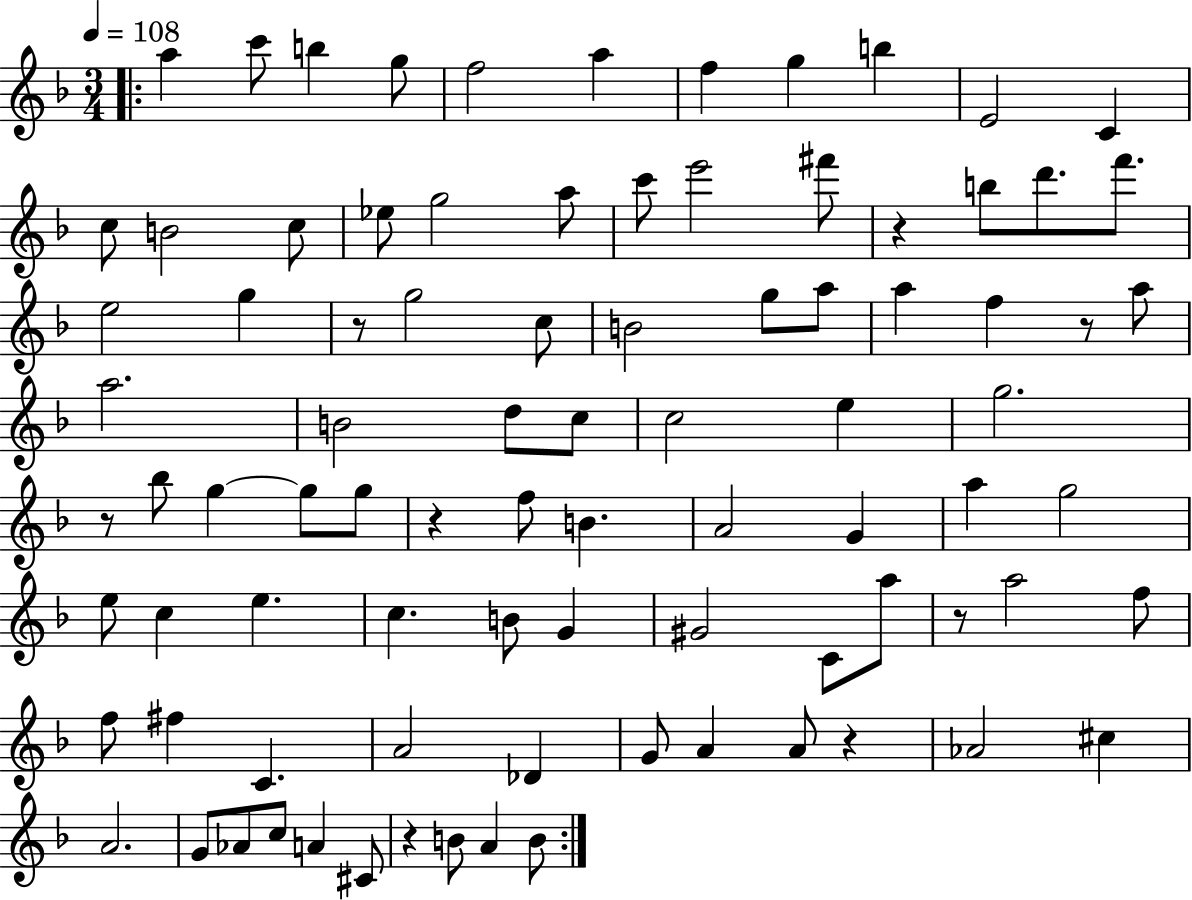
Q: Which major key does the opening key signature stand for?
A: F major